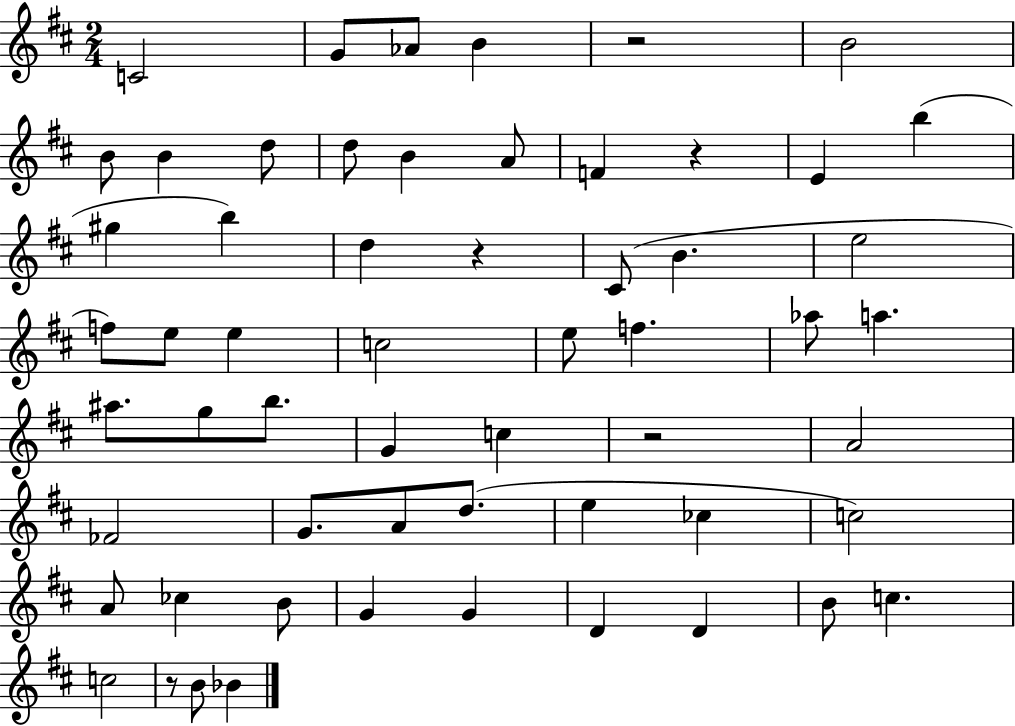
C4/h G4/e Ab4/e B4/q R/h B4/h B4/e B4/q D5/e D5/e B4/q A4/e F4/q R/q E4/q B5/q G#5/q B5/q D5/q R/q C#4/e B4/q. E5/h F5/e E5/e E5/q C5/h E5/e F5/q. Ab5/e A5/q. A#5/e. G5/e B5/e. G4/q C5/q R/h A4/h Fb4/h G4/e. A4/e D5/e. E5/q Cb5/q C5/h A4/e Cb5/q B4/e G4/q G4/q D4/q D4/q B4/e C5/q. C5/h R/e B4/e Bb4/q